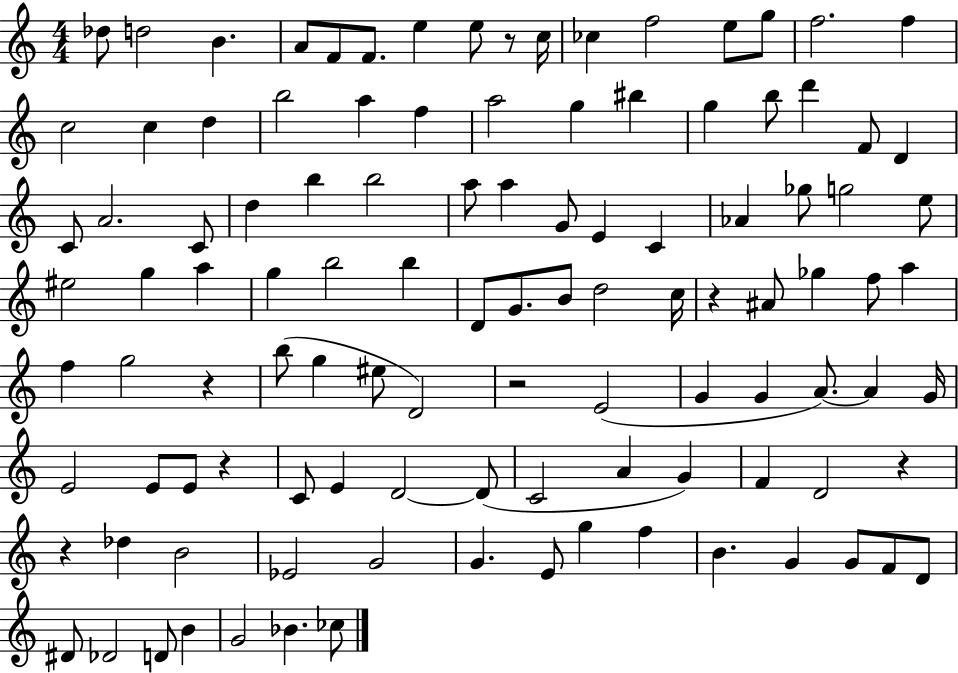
X:1
T:
M:4/4
L:1/8
K:C
_d =d4 B3 | A F F3/2 e2 e z c/2 | _c2 f4 e g | f6 f2 |
c4 c2 d2 | b4 a2 f2 | a4 g2 ^b2 | g2 b d'2 F D2 |
C A6 C | d2 b2 b4 | a a2 G E2 C2 | _A2 _g =g4 e |
^e4 g2 a2 | g2 b4 b2 | D G3/2 B d4 c/2 | z2 ^A _g2 f =a2 |
f2 g4 z2 | (b g2 ^e D4) | z4 (E4 | G2 G2 A3/2-) A2 G/2 |
E4 E E z2 | C E2 D4- (D | C4 A2 G2) | F2 D4 z2 |
z2 _d2 B4 | _E4 G4 | G3 E g2 f2 | B3 G2 G F D |
^D _D4 =D B2 | G4 _B3 _c |]